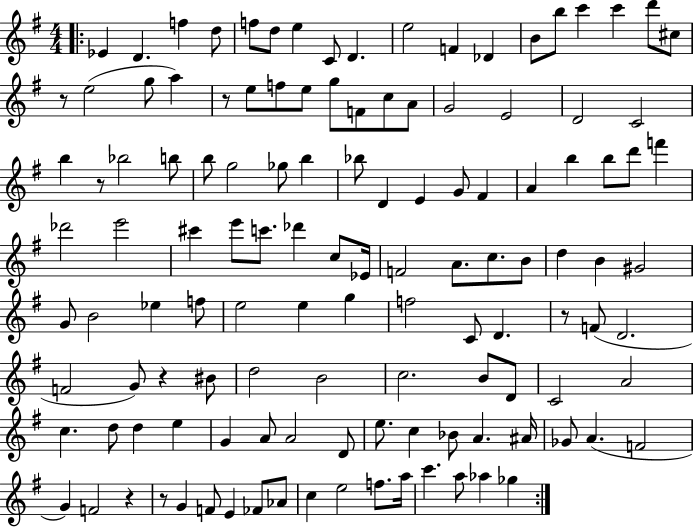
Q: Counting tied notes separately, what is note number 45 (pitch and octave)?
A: A4